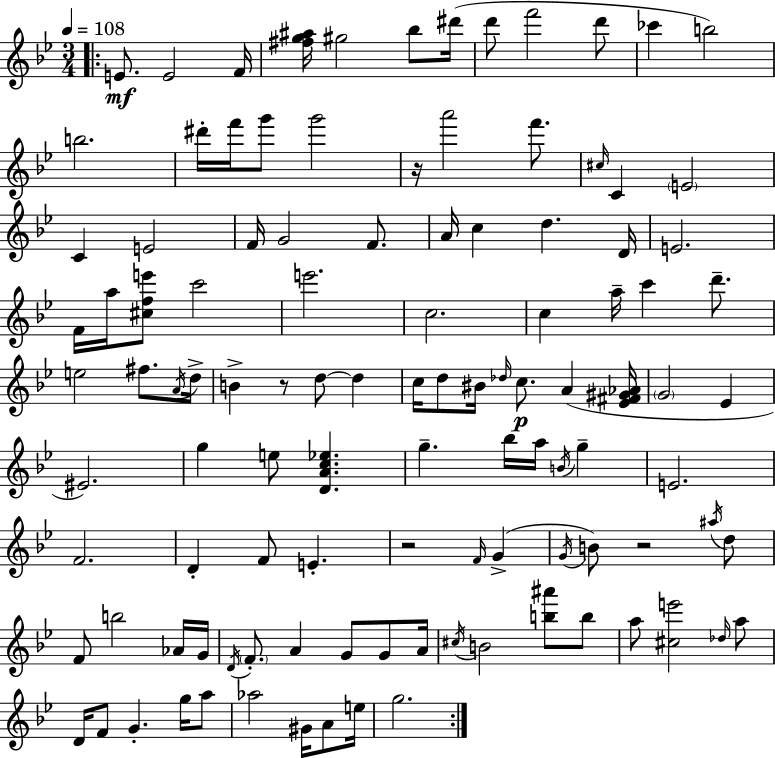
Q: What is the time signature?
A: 3/4